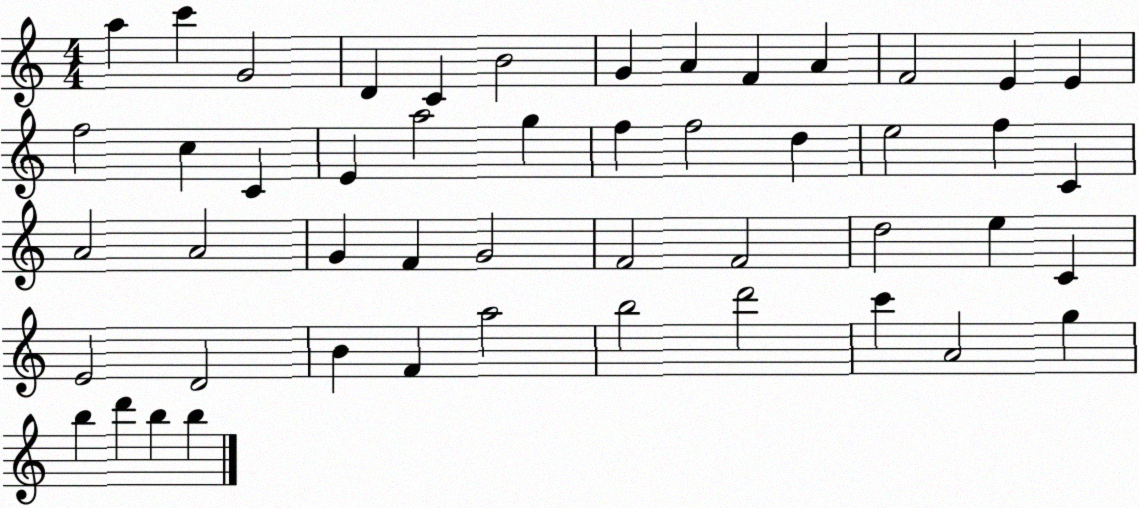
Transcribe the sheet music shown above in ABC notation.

X:1
T:
M:4/4
L:1/8
K:C
a2 c'2 G4 | D2 C2 B4 | G2 A2 F2 A2 | F4 E2 E2 |
f4 c2 C2 | E2 a4 g2 | f2 f4 d2 | e4 f2 C2 |
A4 A4 | G2 F2 G4 | F4 F4 | d4 e2 C2 |
E4 D4 | B2 F2 a4 | b4 d'4 | c'2 A4 g2 |
b2 d'2 b2 b2 |]